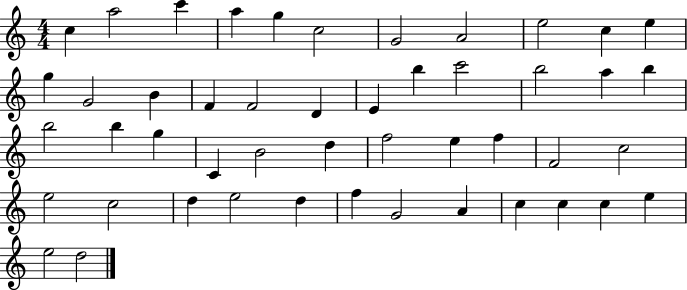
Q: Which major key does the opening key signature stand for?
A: C major